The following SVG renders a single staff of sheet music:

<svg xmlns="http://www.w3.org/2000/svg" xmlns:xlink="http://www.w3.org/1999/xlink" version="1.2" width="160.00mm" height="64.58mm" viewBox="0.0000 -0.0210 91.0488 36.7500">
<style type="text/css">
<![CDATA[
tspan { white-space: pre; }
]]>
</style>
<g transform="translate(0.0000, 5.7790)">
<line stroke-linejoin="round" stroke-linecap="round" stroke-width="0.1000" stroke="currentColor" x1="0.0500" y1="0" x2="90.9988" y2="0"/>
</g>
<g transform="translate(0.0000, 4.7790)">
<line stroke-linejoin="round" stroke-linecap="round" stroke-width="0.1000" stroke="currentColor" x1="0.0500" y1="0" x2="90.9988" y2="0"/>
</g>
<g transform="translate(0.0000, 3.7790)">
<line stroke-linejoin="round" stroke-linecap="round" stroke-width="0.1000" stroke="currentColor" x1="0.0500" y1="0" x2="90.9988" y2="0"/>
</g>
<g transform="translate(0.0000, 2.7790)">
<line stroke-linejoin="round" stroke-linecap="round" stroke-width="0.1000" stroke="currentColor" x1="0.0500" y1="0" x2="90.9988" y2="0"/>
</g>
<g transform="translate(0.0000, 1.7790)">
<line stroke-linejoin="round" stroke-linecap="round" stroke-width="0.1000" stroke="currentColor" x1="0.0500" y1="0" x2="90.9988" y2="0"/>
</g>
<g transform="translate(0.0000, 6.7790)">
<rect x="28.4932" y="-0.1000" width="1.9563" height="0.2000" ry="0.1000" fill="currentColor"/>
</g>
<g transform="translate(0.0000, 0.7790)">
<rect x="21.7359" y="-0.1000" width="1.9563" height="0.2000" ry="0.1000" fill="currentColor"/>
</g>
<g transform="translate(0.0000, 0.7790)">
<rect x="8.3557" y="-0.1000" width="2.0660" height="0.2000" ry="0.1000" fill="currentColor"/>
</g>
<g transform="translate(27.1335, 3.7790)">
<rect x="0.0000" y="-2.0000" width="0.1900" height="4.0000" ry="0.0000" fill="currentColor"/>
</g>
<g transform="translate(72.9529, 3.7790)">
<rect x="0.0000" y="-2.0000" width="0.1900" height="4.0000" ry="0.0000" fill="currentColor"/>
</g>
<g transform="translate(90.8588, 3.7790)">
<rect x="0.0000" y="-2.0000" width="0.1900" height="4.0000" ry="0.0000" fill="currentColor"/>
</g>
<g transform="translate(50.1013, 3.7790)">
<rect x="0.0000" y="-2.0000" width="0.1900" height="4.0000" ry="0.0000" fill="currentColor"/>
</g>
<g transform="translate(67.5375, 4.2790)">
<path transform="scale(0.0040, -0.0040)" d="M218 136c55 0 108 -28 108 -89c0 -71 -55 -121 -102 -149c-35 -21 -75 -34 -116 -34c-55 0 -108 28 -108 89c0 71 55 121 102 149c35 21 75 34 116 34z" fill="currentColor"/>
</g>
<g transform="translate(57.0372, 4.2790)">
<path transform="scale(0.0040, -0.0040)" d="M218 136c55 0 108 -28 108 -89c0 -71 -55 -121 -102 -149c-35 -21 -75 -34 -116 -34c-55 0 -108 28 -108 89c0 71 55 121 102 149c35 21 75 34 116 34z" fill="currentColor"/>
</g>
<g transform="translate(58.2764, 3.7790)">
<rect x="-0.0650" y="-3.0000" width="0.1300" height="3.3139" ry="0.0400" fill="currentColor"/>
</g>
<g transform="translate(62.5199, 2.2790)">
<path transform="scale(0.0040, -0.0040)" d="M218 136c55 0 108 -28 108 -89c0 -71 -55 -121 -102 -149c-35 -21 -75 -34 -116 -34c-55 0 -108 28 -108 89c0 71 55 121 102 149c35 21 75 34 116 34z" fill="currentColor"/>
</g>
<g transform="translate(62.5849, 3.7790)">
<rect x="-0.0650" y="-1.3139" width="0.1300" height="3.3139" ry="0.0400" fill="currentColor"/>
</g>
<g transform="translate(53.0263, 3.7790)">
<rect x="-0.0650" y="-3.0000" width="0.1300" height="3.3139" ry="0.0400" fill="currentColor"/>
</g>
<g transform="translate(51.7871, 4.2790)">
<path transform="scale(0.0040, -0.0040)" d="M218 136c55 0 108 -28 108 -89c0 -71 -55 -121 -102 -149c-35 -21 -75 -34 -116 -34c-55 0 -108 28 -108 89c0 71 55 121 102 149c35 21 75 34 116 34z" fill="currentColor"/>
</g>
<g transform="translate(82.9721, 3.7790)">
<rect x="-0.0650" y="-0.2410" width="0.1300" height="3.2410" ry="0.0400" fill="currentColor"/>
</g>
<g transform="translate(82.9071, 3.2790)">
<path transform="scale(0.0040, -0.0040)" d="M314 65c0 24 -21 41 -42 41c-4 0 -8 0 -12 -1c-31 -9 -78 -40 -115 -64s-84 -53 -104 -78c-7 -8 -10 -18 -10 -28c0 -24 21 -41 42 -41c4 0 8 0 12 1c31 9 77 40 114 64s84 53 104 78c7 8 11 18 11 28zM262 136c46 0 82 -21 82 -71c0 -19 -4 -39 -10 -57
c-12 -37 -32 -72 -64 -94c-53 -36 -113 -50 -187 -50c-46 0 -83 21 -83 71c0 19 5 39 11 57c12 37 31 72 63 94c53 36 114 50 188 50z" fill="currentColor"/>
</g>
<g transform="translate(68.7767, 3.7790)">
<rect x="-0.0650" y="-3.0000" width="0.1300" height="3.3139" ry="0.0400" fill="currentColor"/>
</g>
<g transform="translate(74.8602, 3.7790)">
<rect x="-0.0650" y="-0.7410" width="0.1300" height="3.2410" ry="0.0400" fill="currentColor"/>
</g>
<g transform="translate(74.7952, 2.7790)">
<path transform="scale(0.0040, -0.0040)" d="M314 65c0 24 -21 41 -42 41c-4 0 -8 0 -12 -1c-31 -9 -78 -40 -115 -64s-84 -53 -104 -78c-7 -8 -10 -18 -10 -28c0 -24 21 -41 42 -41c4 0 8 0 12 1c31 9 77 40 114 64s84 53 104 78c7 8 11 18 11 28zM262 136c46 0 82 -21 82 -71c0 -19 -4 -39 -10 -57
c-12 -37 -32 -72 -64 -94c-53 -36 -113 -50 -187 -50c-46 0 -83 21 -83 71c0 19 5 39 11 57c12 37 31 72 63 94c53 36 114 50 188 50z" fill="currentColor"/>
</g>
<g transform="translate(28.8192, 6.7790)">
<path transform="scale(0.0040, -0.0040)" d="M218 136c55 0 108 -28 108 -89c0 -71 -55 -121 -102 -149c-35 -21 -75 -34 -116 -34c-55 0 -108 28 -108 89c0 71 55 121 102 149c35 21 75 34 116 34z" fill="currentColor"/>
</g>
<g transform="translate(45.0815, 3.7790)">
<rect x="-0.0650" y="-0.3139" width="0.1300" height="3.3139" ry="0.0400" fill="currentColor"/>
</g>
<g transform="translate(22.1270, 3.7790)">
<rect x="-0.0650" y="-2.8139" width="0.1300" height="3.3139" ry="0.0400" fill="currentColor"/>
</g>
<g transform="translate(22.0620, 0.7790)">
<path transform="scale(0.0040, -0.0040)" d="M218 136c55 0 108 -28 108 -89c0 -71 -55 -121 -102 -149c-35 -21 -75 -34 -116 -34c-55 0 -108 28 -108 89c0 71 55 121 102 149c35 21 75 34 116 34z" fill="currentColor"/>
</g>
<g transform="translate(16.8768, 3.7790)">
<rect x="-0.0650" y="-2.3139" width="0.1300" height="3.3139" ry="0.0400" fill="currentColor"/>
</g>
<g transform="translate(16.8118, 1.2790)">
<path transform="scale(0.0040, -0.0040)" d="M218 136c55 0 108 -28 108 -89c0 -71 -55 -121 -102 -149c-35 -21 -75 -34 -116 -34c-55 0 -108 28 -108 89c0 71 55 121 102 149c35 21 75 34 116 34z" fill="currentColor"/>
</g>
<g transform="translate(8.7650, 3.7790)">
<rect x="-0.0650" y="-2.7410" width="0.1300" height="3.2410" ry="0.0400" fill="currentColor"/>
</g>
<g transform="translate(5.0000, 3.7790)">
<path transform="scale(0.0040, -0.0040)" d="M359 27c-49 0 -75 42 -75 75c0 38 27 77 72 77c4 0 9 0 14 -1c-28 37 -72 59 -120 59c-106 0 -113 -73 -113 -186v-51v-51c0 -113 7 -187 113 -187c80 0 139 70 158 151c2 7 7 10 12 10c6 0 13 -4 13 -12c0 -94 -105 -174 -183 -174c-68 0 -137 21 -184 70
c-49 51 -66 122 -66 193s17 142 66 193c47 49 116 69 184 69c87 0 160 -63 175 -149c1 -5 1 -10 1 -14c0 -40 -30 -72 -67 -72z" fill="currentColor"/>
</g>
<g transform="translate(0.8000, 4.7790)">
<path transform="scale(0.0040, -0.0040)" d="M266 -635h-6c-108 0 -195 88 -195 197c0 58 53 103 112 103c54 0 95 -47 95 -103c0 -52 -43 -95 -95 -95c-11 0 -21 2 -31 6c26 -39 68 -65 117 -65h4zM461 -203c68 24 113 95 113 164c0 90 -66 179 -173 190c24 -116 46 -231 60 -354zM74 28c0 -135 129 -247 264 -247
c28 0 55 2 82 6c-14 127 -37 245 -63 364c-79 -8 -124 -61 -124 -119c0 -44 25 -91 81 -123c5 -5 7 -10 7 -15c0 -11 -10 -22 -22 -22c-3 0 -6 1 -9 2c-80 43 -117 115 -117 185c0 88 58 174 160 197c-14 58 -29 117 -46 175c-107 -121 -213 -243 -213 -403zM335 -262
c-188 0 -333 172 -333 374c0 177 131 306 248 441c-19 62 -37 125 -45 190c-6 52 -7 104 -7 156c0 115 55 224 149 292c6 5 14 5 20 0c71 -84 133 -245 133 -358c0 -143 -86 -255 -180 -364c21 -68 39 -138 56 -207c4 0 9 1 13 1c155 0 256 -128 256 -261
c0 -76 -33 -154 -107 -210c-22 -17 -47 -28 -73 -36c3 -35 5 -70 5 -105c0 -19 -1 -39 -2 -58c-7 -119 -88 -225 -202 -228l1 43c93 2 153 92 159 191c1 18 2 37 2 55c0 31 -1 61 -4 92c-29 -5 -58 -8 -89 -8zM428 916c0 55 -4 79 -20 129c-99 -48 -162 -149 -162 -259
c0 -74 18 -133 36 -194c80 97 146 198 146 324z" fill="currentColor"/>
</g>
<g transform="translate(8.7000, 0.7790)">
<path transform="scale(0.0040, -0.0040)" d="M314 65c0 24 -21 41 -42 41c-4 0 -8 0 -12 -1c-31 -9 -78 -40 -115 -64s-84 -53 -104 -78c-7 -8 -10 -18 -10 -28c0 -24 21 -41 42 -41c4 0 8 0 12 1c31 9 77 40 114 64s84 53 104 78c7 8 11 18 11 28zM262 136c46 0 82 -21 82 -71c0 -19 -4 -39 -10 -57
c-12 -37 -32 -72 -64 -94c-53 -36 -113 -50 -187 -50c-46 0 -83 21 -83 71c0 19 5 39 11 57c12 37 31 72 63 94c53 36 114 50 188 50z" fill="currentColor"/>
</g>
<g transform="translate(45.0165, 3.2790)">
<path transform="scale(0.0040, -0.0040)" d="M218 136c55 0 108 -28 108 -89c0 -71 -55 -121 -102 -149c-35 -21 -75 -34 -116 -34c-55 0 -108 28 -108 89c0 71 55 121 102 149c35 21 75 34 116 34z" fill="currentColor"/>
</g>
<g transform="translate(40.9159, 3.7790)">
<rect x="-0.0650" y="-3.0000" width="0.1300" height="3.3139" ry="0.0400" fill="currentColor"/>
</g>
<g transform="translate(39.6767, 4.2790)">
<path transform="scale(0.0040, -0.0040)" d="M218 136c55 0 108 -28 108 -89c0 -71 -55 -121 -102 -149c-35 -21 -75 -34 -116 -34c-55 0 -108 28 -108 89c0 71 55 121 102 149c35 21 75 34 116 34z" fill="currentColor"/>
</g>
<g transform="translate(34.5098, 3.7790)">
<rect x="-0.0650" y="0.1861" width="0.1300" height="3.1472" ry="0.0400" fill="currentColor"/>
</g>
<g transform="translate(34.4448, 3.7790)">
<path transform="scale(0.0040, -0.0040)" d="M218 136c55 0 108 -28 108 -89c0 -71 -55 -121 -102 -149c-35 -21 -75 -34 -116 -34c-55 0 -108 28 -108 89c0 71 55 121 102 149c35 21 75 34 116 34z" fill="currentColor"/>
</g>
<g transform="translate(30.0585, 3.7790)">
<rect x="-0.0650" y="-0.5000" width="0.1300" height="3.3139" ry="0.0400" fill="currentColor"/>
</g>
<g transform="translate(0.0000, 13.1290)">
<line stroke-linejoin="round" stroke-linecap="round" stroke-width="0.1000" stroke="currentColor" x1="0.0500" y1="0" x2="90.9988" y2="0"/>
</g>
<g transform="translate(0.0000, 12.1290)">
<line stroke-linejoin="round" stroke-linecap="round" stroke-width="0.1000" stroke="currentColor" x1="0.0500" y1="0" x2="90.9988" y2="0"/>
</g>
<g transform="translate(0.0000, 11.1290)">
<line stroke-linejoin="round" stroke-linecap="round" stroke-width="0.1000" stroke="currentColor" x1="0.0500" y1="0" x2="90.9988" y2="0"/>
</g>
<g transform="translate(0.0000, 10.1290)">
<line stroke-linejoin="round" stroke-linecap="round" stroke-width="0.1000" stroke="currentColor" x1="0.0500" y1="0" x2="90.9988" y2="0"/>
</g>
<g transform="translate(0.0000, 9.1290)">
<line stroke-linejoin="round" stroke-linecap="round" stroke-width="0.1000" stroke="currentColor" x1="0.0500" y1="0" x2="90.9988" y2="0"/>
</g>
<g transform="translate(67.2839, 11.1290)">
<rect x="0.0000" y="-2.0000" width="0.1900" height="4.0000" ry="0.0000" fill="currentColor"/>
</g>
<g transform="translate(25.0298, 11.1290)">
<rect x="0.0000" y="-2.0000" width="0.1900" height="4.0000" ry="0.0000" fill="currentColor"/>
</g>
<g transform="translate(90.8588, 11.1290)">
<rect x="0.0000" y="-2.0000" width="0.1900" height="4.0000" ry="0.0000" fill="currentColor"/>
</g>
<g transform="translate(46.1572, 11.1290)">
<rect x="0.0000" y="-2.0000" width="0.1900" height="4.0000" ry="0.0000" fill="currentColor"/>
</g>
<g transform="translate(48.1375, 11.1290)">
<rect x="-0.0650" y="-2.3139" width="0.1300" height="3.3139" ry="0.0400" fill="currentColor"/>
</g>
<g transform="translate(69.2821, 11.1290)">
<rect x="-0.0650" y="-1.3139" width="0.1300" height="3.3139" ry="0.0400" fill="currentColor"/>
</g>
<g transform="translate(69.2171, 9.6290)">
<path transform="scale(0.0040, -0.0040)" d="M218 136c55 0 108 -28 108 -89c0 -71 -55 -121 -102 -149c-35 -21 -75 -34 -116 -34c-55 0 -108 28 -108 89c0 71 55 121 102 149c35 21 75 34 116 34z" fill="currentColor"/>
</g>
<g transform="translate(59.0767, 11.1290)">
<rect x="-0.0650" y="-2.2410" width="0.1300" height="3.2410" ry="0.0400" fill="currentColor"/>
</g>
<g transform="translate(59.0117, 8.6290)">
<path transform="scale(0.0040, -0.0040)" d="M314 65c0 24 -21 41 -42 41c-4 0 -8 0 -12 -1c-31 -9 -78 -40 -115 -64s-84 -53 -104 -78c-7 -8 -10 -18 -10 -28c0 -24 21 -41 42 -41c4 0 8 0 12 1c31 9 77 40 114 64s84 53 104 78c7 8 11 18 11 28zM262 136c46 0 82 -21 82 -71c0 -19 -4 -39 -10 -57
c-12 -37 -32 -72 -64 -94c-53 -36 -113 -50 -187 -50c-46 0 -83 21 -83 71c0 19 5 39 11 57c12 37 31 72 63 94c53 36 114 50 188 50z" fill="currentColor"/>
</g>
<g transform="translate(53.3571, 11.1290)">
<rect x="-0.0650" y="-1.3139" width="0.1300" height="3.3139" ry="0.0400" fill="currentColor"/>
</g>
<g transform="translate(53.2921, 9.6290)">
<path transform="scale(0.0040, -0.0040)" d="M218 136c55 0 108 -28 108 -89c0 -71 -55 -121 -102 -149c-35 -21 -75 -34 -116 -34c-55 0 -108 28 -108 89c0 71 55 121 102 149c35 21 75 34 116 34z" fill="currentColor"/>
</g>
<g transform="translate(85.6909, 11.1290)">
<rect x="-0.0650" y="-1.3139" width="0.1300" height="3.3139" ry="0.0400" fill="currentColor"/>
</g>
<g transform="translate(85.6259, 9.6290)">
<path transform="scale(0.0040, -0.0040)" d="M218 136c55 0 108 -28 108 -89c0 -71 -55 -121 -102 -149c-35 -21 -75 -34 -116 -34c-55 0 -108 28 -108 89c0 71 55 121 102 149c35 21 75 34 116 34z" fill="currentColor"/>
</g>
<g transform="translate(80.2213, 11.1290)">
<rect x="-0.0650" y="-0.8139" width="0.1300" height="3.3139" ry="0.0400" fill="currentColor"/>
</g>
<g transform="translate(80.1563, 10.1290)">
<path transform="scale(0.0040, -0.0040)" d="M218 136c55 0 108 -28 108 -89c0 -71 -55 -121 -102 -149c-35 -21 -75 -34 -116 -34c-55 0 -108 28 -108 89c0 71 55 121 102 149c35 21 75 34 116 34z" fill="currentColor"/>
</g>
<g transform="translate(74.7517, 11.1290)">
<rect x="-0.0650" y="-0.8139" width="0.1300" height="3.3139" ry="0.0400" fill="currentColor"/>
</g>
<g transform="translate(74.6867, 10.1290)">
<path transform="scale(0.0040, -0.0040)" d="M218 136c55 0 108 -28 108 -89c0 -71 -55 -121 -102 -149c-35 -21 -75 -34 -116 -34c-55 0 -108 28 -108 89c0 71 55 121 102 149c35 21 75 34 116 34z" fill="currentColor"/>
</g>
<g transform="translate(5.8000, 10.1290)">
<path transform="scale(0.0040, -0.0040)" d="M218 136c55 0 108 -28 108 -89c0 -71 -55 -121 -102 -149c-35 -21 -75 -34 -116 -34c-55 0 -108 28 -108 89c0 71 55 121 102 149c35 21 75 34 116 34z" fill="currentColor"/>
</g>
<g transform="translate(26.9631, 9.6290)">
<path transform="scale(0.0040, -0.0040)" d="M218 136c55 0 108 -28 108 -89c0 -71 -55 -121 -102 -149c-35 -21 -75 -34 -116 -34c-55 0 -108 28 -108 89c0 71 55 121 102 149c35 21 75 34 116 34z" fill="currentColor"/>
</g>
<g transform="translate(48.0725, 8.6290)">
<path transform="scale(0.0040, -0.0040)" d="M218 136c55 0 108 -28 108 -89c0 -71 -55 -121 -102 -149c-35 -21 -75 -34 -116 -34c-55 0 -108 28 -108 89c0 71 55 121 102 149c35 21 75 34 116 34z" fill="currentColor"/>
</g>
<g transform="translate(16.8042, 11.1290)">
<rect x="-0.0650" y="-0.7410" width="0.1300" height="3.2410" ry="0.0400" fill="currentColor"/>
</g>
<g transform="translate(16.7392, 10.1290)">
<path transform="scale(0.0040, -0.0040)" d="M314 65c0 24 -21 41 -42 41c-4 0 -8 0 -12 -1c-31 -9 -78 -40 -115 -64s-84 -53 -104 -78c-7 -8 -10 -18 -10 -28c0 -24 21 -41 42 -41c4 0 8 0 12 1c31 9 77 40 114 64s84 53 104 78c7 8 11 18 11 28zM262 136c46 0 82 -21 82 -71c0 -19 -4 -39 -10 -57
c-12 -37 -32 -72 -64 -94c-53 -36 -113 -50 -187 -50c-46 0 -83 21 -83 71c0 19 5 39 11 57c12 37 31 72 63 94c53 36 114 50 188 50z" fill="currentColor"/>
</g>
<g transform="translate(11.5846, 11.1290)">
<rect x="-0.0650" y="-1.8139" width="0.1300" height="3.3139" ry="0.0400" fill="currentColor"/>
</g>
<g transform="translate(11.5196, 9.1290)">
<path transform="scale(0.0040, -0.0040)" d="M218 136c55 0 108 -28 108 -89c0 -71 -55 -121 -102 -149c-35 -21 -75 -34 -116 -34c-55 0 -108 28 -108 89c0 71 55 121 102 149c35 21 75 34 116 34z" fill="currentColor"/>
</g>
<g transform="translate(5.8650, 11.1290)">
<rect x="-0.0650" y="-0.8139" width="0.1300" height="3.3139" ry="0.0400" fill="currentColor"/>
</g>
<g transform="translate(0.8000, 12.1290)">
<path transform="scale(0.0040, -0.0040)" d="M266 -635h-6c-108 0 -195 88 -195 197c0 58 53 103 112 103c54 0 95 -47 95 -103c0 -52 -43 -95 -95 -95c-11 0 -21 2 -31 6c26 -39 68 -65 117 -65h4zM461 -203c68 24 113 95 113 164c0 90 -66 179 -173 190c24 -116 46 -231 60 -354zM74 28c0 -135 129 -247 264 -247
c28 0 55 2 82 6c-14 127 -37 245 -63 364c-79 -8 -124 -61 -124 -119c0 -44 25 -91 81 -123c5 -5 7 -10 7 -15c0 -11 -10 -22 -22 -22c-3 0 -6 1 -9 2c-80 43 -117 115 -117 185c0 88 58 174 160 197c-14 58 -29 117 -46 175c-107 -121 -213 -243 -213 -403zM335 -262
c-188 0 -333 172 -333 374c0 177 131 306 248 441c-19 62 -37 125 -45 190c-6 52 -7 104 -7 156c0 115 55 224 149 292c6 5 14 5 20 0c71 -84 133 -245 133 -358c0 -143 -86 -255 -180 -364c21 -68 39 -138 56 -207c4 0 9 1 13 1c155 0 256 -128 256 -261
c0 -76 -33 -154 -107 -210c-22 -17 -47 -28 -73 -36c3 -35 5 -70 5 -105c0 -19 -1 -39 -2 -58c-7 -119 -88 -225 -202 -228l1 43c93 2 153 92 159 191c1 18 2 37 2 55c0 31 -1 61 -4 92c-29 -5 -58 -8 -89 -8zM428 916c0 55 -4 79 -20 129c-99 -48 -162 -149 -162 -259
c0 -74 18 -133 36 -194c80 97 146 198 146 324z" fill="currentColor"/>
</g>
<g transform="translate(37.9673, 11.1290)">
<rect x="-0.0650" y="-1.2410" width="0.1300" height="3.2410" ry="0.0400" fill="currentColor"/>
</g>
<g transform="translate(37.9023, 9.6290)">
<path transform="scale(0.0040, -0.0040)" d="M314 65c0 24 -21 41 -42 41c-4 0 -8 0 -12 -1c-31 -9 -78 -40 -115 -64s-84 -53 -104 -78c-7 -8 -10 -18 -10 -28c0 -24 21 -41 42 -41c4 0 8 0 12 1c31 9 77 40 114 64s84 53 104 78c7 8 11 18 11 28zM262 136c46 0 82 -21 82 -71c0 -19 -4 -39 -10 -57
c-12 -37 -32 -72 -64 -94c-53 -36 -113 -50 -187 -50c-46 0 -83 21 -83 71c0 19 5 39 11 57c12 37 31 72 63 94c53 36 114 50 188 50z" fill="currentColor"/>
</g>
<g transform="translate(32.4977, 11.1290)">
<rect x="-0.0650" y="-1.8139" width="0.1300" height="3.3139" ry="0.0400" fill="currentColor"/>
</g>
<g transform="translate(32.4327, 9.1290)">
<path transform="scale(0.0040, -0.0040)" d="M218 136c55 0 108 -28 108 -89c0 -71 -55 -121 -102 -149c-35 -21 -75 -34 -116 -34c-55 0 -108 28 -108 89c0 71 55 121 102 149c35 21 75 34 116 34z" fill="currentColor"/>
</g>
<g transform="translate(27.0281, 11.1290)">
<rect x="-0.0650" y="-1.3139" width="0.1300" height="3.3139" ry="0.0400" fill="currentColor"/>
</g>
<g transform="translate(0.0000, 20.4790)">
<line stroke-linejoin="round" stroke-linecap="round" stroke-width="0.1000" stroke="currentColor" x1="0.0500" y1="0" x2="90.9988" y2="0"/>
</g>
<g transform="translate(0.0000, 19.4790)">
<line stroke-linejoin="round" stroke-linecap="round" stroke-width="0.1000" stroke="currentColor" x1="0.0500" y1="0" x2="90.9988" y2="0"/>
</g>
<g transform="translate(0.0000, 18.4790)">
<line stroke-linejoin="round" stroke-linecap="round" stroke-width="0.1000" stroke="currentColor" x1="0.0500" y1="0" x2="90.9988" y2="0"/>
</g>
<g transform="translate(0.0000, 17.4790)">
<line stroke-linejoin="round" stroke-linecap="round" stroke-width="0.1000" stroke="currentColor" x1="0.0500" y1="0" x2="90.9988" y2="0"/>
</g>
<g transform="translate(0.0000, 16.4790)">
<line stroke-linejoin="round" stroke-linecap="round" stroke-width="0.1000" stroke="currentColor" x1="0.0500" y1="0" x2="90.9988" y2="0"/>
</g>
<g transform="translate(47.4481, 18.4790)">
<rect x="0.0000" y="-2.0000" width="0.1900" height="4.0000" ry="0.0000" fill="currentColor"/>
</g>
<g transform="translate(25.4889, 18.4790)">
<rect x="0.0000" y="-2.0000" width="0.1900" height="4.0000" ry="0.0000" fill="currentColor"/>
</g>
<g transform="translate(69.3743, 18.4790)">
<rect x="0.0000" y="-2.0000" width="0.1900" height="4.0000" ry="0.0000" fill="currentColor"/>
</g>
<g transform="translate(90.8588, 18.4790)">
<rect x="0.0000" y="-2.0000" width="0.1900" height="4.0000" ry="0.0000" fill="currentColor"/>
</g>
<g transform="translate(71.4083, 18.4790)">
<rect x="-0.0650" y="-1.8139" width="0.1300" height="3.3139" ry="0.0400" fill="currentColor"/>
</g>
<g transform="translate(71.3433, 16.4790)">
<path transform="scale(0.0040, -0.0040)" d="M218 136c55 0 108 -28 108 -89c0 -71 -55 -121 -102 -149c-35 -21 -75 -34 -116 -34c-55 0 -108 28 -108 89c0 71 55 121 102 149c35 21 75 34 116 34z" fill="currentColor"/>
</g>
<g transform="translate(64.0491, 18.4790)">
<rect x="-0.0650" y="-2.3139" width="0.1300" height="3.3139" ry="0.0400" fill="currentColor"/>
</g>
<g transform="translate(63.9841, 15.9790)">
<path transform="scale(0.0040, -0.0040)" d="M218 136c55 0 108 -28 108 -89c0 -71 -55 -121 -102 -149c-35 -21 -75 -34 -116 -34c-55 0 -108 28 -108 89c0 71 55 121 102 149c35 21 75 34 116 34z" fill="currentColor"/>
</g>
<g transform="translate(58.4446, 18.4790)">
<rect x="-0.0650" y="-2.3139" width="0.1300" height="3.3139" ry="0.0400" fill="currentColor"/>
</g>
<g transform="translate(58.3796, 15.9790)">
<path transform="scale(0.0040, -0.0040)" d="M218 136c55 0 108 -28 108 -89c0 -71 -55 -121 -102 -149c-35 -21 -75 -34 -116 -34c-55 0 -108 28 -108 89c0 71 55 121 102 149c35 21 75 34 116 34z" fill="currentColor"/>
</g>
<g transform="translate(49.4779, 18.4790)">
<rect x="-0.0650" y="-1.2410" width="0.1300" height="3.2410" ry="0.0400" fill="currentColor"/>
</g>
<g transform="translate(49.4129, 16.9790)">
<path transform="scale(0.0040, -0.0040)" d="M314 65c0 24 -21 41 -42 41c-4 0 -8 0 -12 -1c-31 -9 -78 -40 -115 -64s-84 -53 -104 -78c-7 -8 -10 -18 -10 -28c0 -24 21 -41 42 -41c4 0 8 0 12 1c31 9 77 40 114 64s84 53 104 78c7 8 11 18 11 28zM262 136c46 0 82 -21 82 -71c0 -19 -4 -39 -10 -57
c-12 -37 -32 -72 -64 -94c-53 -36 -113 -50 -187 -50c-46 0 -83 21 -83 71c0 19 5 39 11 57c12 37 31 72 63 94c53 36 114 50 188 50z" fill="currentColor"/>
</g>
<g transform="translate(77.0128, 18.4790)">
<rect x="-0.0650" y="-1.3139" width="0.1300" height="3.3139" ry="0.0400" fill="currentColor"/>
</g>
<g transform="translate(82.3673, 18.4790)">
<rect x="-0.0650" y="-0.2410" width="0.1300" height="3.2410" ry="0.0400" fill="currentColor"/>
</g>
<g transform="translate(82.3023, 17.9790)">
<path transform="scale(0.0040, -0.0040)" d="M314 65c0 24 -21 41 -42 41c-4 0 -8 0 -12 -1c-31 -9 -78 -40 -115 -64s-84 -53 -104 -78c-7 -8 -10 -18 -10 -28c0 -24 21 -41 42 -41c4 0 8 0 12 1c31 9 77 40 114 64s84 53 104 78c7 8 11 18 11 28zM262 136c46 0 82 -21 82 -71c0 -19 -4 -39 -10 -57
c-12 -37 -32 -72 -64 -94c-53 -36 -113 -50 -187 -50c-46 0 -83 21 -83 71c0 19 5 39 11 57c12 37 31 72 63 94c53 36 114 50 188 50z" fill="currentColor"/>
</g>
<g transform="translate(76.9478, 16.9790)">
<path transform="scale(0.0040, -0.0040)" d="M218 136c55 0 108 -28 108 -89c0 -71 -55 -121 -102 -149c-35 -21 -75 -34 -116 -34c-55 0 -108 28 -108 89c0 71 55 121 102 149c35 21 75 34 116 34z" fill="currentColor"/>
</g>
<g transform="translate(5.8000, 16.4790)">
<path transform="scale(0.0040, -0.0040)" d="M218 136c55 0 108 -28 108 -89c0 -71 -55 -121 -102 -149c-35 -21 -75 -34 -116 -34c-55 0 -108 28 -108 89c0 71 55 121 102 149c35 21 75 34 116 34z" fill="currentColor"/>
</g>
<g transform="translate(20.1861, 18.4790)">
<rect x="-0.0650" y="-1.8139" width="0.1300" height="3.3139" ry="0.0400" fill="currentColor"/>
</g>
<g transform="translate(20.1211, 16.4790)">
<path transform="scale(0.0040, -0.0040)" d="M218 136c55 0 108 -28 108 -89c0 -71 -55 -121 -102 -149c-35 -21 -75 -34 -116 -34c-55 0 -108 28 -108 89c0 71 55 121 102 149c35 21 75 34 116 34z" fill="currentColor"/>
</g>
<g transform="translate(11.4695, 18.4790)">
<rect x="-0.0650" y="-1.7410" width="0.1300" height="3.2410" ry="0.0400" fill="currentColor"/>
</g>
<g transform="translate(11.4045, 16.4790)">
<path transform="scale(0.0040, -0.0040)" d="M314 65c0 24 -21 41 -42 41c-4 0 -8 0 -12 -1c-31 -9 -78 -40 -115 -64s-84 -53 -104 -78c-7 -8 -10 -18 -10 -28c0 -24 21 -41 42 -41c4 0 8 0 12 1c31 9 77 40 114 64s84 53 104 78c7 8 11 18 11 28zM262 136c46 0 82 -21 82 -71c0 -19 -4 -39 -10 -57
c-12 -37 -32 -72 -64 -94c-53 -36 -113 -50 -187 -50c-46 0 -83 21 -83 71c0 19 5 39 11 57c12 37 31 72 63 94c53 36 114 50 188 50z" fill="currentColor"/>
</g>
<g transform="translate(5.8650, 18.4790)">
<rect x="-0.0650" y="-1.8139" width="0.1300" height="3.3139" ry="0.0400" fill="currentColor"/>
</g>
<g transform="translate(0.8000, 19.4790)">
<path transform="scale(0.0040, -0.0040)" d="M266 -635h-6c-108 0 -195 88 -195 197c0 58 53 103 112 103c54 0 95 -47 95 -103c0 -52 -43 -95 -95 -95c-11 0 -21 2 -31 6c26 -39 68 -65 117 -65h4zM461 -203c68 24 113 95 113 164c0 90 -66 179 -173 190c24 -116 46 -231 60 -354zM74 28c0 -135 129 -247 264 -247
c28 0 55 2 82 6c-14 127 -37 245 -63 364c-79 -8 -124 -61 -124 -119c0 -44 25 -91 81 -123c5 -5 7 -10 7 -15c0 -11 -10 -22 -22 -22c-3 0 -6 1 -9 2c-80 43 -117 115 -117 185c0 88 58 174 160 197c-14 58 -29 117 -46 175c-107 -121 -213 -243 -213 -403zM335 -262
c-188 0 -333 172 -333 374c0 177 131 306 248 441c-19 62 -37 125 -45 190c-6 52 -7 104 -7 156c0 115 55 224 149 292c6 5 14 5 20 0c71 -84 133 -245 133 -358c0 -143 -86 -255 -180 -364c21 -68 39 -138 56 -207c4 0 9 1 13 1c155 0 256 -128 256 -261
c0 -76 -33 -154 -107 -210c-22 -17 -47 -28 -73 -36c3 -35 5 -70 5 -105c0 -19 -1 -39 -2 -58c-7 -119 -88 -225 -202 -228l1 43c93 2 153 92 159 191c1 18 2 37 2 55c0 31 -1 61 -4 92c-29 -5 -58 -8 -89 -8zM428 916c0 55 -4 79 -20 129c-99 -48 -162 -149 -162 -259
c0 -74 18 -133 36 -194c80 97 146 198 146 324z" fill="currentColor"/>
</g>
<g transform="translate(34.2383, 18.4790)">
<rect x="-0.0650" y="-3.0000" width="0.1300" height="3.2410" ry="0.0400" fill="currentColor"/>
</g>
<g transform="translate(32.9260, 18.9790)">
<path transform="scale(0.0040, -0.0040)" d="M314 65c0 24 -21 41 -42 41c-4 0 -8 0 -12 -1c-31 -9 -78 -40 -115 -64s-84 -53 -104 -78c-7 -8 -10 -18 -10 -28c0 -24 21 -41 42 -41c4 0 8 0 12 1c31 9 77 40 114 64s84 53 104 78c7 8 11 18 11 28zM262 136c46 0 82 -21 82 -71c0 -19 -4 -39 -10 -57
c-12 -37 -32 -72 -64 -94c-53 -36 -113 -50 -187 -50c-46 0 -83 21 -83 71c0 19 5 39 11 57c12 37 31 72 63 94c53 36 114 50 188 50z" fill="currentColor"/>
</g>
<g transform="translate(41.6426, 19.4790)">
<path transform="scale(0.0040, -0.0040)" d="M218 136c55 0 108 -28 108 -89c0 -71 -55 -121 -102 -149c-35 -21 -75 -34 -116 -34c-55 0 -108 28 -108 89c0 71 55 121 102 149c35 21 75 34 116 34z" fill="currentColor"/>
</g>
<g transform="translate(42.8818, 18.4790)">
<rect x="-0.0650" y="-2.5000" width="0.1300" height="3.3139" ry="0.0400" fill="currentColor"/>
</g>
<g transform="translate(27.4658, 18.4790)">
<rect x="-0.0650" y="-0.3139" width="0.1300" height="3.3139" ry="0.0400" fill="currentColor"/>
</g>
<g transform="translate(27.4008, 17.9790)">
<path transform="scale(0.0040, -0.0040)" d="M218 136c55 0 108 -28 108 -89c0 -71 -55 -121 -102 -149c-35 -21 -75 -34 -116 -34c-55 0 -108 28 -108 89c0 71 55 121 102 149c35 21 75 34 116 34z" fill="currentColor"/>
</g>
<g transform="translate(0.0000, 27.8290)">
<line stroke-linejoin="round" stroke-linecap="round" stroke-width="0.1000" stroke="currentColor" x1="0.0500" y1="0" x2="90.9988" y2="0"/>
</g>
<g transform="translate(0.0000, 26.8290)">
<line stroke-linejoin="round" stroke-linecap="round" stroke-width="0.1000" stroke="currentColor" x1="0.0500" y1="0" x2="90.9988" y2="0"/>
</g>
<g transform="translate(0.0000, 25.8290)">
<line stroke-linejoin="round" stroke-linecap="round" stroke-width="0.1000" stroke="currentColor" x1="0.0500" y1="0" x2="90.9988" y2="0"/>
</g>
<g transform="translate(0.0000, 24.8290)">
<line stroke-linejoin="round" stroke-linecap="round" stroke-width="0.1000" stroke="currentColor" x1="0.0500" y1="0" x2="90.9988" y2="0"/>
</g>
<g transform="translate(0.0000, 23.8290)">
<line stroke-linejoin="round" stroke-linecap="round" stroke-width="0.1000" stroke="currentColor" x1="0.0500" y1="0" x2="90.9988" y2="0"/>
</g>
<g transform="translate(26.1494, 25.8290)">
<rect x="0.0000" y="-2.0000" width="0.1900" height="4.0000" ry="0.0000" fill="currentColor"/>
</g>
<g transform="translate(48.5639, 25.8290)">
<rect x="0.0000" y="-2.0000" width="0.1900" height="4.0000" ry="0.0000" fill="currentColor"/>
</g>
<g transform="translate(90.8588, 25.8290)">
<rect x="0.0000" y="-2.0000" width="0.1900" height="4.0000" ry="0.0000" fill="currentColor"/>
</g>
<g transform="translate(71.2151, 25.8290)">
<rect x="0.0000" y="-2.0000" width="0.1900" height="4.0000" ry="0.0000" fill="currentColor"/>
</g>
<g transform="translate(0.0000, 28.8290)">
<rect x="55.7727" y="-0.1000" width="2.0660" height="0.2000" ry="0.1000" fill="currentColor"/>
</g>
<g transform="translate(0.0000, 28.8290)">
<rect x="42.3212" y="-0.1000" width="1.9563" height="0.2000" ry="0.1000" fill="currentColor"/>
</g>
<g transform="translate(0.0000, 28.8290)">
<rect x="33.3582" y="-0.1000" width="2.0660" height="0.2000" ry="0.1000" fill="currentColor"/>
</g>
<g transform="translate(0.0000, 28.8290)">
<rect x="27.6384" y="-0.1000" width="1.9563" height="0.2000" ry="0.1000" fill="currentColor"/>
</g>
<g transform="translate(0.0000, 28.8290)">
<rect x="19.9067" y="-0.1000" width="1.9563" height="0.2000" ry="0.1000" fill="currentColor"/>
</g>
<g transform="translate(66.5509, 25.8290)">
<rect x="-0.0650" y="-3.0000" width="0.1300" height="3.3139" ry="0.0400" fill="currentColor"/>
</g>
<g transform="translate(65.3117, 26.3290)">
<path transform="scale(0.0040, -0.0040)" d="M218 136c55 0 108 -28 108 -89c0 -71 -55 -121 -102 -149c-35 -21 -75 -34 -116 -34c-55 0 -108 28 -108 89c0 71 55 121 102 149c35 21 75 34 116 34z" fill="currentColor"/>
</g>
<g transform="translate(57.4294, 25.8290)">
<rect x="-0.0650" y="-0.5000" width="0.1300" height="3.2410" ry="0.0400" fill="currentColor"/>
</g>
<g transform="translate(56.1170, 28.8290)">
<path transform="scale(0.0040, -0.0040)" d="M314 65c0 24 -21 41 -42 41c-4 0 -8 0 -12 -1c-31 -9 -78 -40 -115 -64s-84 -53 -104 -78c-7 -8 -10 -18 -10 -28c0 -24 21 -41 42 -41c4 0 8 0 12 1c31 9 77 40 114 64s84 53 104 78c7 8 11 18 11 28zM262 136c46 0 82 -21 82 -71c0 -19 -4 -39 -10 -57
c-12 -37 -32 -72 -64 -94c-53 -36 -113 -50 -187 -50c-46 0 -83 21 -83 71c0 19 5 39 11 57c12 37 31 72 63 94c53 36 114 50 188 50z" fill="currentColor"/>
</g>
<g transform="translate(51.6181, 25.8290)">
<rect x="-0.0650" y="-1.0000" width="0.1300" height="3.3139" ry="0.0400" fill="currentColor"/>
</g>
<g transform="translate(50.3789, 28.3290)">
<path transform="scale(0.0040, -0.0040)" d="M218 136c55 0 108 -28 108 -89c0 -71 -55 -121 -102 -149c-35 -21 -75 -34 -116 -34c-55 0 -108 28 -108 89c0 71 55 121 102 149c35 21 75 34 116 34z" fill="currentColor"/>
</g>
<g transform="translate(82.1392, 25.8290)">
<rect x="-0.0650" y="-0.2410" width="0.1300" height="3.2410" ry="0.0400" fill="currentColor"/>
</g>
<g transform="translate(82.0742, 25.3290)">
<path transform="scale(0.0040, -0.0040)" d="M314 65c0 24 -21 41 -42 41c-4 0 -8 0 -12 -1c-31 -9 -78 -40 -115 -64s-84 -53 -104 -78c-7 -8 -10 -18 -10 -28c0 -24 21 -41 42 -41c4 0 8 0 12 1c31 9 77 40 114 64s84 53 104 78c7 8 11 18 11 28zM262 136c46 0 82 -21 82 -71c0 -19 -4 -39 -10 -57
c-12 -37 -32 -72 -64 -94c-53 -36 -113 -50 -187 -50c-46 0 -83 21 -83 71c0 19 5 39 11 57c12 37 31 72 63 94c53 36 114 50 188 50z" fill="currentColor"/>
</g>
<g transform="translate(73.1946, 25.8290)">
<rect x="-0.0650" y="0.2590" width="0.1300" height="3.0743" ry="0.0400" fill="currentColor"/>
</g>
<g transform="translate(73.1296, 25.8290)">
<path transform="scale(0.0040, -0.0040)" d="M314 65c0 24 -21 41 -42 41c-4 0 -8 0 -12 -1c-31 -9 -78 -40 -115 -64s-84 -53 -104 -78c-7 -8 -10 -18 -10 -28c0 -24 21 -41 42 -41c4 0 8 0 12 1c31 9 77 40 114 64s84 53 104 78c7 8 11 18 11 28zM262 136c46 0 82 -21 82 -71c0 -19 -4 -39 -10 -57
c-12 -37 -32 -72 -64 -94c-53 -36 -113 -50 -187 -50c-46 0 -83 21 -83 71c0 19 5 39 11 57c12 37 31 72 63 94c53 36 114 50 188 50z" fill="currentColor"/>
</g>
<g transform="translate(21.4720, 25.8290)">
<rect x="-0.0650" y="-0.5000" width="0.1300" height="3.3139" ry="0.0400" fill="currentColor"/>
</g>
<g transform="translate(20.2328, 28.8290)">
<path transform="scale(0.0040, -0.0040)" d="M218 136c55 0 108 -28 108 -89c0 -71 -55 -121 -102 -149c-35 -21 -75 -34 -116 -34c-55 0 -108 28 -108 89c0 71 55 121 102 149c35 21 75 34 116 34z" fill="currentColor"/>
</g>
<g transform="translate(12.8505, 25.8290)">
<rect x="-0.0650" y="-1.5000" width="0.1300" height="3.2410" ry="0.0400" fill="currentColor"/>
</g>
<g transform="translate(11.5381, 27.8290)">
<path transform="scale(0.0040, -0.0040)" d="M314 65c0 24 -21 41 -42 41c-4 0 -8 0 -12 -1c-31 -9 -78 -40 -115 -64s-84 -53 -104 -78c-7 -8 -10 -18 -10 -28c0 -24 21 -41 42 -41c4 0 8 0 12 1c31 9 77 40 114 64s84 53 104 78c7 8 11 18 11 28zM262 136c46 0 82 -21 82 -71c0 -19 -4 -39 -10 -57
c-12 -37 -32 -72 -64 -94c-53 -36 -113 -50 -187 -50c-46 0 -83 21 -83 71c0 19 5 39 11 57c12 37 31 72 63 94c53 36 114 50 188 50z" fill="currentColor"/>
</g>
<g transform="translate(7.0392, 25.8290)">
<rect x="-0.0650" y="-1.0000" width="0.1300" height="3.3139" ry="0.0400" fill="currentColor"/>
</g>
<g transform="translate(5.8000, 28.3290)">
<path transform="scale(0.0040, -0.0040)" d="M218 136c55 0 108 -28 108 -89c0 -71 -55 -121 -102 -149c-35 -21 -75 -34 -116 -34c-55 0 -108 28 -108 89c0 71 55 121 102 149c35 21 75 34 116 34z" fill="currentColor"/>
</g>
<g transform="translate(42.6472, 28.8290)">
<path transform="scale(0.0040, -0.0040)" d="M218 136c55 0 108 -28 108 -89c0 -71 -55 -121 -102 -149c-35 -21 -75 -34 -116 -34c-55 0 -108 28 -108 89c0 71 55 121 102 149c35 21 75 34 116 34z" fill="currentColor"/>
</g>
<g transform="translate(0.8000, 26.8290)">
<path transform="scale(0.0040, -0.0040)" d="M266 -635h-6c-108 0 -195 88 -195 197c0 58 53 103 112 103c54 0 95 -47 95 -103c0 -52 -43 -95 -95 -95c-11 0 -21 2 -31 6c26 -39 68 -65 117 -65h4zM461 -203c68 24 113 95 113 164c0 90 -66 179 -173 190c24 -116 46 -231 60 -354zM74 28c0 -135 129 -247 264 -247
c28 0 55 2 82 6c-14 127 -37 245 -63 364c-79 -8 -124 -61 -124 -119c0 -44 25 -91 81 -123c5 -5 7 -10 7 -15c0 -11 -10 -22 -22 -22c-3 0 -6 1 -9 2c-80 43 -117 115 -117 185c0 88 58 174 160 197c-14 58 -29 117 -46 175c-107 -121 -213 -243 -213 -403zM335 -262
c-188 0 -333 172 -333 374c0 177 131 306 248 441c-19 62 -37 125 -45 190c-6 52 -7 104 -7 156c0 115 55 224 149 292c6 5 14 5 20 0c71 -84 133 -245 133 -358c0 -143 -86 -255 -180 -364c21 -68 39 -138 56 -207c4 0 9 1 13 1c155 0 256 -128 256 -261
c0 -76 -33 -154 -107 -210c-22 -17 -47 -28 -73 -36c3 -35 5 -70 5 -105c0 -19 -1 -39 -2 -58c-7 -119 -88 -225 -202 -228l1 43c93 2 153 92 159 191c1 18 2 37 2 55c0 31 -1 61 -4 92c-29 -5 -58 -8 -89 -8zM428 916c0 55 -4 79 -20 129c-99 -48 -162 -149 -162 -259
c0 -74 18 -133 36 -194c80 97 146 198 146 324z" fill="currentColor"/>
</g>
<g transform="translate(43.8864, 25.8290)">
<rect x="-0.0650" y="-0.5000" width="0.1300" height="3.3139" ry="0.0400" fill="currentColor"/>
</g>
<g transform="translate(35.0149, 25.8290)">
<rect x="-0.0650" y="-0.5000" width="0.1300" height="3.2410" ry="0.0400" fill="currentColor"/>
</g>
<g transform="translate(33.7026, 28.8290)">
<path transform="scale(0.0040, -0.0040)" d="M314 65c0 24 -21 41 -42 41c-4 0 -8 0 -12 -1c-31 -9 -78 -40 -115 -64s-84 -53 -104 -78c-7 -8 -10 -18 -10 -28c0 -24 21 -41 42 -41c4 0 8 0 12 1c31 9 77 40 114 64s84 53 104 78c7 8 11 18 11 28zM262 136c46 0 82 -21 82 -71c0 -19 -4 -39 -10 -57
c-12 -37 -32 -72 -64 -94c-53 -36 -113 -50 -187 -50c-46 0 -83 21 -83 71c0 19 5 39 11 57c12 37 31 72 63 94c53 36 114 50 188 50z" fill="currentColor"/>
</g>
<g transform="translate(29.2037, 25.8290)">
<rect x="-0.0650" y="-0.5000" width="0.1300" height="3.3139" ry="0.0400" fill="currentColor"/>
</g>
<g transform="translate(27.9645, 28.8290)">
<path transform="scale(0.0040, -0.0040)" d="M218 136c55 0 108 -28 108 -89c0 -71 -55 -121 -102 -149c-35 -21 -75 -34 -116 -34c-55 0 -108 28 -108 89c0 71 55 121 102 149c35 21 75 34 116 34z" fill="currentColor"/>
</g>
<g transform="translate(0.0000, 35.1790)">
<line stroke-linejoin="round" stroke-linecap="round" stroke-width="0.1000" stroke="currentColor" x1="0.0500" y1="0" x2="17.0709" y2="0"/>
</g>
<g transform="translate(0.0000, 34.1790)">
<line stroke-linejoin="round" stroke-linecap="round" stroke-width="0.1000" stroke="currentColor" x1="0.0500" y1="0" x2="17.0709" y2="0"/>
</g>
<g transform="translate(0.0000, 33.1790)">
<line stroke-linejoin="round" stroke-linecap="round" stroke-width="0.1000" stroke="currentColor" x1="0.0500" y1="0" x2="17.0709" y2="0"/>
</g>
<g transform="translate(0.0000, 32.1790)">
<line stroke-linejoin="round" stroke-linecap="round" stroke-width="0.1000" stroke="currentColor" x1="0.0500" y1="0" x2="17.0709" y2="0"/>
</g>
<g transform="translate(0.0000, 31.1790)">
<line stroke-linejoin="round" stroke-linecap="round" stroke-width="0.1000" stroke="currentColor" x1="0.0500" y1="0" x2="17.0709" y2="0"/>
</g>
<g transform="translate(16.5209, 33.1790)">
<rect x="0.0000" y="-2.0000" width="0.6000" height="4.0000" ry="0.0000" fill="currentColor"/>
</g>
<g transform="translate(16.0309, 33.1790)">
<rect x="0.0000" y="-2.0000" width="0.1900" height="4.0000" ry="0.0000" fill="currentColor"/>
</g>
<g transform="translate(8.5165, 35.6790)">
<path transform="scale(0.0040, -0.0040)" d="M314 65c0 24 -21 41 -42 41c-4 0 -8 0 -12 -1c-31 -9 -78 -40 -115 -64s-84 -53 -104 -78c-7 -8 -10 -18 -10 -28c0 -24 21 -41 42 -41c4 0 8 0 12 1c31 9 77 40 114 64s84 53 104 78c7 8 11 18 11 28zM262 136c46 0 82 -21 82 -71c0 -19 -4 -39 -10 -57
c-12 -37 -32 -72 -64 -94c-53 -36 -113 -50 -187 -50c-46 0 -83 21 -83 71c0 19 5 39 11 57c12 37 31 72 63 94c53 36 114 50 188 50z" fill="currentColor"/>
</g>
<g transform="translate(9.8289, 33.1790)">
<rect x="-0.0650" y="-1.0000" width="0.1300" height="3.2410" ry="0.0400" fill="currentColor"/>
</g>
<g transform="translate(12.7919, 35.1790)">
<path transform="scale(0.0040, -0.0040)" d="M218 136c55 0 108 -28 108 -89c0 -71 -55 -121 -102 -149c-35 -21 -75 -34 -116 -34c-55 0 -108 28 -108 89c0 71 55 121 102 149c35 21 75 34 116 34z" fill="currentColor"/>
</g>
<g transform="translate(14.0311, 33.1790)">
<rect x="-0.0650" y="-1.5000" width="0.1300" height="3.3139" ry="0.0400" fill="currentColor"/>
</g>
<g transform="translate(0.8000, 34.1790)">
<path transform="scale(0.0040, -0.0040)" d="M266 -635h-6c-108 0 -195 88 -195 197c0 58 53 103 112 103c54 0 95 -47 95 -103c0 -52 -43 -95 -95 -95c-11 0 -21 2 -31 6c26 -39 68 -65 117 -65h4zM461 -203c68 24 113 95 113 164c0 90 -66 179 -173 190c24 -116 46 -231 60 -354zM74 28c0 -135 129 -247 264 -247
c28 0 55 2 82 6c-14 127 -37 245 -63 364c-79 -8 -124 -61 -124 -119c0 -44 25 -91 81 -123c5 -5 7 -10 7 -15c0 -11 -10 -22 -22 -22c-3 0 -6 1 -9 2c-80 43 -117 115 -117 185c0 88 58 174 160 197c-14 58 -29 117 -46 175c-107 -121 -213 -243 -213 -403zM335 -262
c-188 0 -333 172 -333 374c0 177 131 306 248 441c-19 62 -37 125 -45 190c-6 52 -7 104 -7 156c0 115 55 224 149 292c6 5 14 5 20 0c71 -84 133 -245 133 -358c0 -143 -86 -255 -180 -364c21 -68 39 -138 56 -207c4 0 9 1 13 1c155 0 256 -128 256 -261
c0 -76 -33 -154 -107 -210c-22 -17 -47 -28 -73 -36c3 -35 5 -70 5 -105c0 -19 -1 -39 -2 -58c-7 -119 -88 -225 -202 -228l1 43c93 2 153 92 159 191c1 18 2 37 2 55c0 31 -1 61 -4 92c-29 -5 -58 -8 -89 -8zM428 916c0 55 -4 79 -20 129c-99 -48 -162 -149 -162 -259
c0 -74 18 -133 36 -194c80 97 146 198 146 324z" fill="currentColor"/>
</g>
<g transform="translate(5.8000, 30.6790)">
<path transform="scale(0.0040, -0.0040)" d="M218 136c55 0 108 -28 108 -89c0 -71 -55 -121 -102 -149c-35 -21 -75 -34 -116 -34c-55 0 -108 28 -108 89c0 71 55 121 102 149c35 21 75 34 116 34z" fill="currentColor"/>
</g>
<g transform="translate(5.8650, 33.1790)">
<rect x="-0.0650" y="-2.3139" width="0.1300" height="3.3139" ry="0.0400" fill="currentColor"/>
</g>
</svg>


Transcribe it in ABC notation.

X:1
T:
M:C
L:1/8
K:C
a4 g2 a2 | C2 B2 A2 c2 | A2 A2 e2 A2 | d4 c4 |
d2 f2 d4 | e2 f2 e4 | g2 e2 g4 | e2 d2 d2 e2 |
f2 f4 f2 | c2 A4 G2 | e4 g2 g2 | f2 e2 c4 |
D2 E4 C2 | C2 C4 C2 | D2 C4 A2 | B4 c4 |
g2 D4 E2 |]